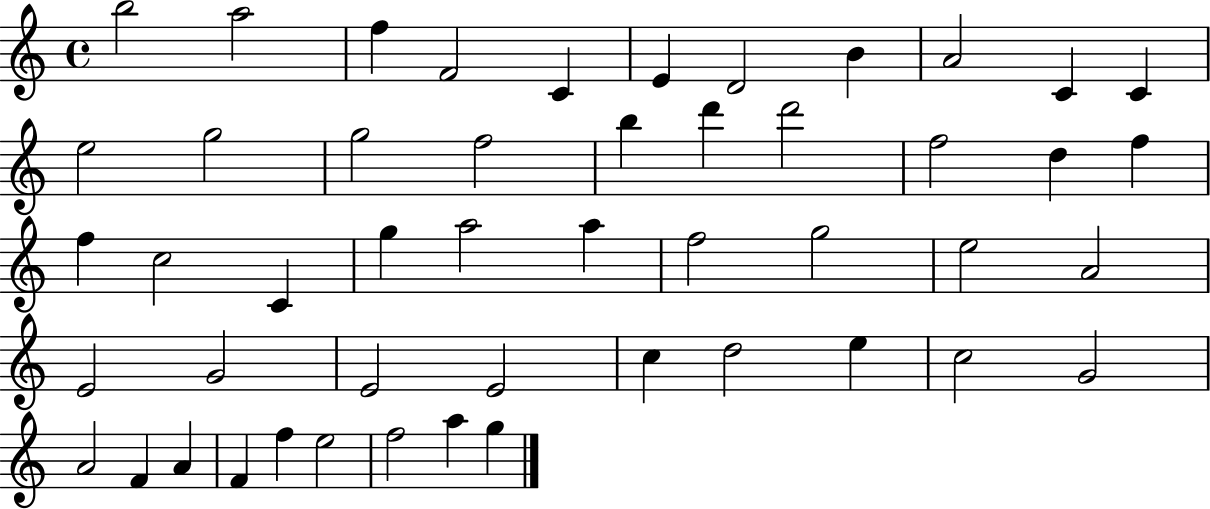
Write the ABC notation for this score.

X:1
T:
M:C
L:1/8
K:C
b4 a4 | f2 F4 C2 | E2 D4 B2 | A4 C2 C2 |
e4 g4 | g4 f4 | b2 d'2 d'4 | f4 d2 f2 |
f2 c4 C2 | g2 a4 a2 | f4 g4 | e4 A4 |
E4 G4 | E4 E4 | c2 d4 e2 | c4 G4 |
A4 F2 A2 | F2 f2 e4 | f4 a2 g2 |]